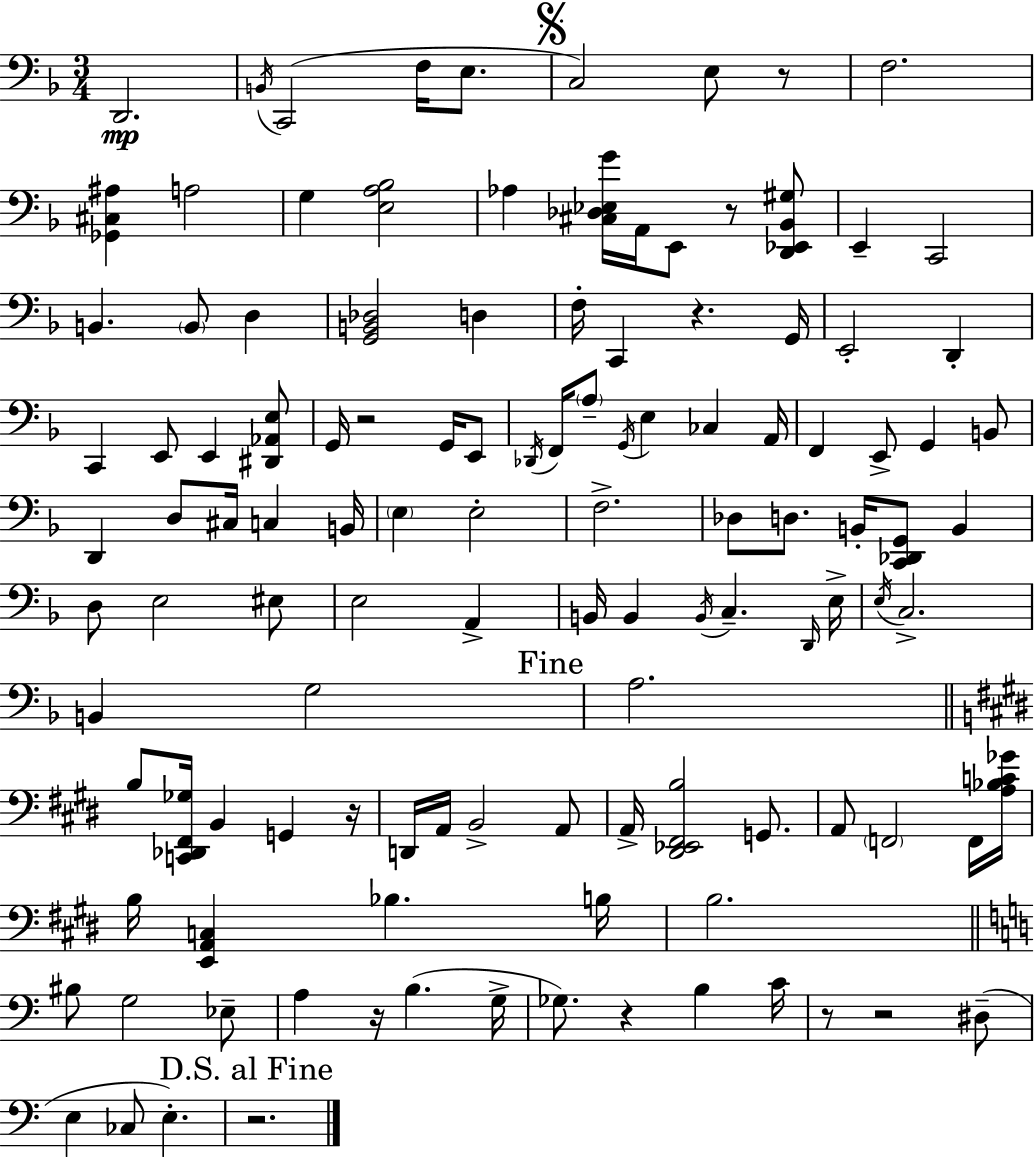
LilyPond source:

{
  \clef bass
  \numericTimeSignature
  \time 3/4
  \key d \minor
  d,2.\mp | \acciaccatura { b,16 } c,2( f16 e8. | \mark \markup { \musicglyph "scripts.segno" } c2) e8 r8 | f2. | \break <ges, cis ais>4 a2 | g4 <e a bes>2 | aes4 <cis des ees g'>16 a,16 e,8 r8 <d, ees, bes, gis>8 | e,4-- c,2 | \break b,4. \parenthesize b,8 d4 | <g, b, des>2 d4 | f16-. c,4 r4. g,16 | e,2-. d,4-. | \break c,4 e,8 e,4 <dis, aes, e>8 | g,16 r2 g,16 e,8 | \acciaccatura { des,16 } f,16 \parenthesize a8-- \acciaccatura { g,16 } e4 ces4 a,16 | f,4 e,8-> g,4 b,8 | \break d,4 d8 cis16 c4 b,16 | \parenthesize e4 e2-. | f2.-> | des8 d8. b,16-. <c, des, g,>8 b,4 | \break d8 e2 eis8 | e2 a,4-> | b,16 b,4 \acciaccatura { b,16 } c4.-- \grace { d,16 } e16-> | \acciaccatura { e16 } c2.-> | \break b,4 g2 | \once \override Score.RehearsalMark.break-visibility = #begin-of-line-invisible \once \override Score.RehearsalMark.self-alignment-X = #RIGHT \mark "Fine" a2. | \bar "||" \break \key e \major b8 <c, des, fis, ges>16 b,4 g,4 r16 | d,16 a,16 b,2-> a,8 | a,16-> <dis, ees, fis, b>2 g,8. | a,8 \parenthesize f,2 f,16 <a bes c' ges'>16 | \break b16 <e, a, c>4 bes4. b16 | b2. | \bar "||" \break \key a \minor bis8 g2 ees8-- | a4 r16 b4.( g16-> | ges8.) r4 b4 c'16 | r8 r2 dis8--( | \break e4 ces8 e4.-.) | r2. | \once \override Score.RehearsalMark.break-visibility = #begin-of-line-invisible \once \override Score.RehearsalMark.self-alignment-X = #RIGHT \mark "D.S. al Fine" \bar "|."
}